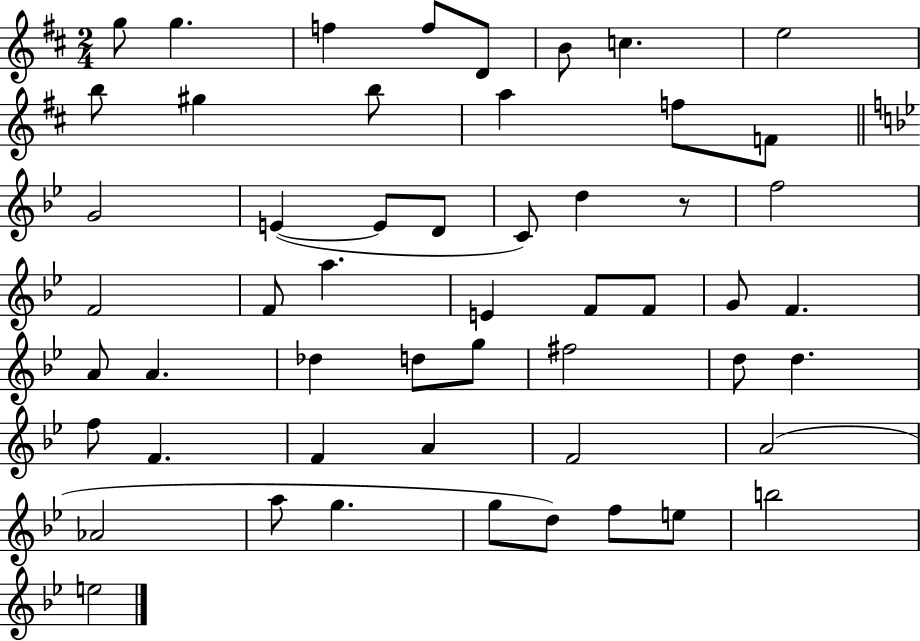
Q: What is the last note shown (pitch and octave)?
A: E5